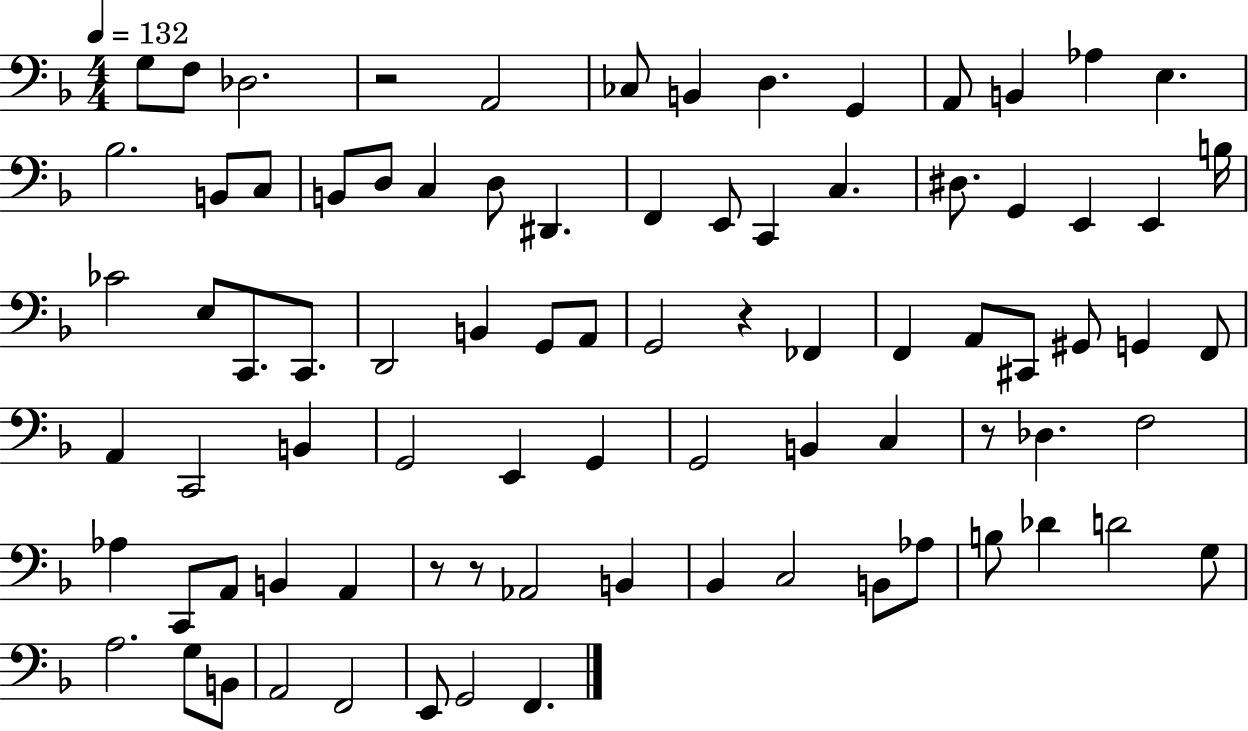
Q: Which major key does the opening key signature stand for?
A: F major